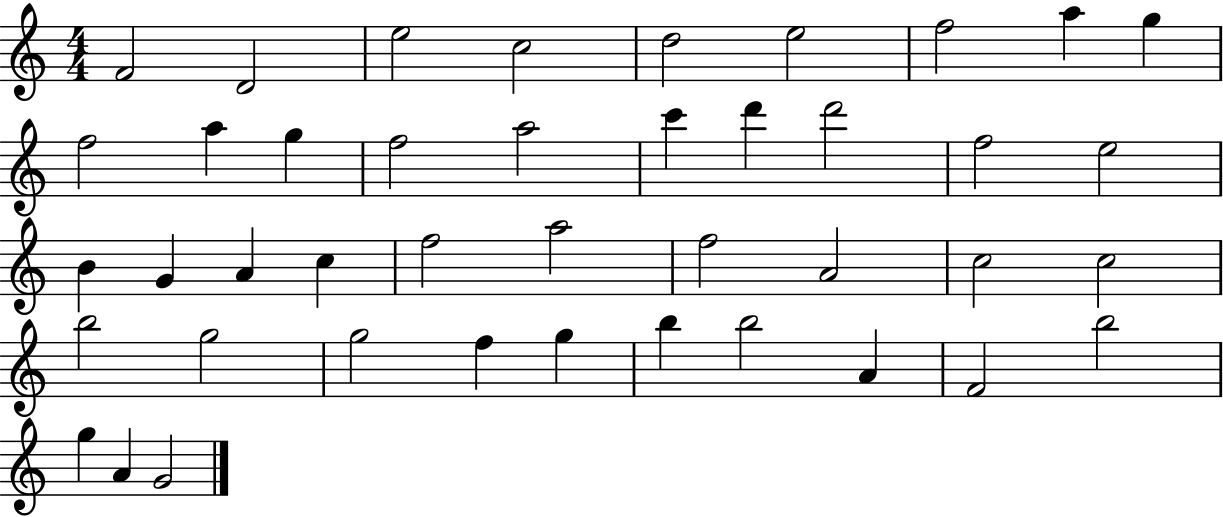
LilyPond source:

{
  \clef treble
  \numericTimeSignature
  \time 4/4
  \key c \major
  f'2 d'2 | e''2 c''2 | d''2 e''2 | f''2 a''4 g''4 | \break f''2 a''4 g''4 | f''2 a''2 | c'''4 d'''4 d'''2 | f''2 e''2 | \break b'4 g'4 a'4 c''4 | f''2 a''2 | f''2 a'2 | c''2 c''2 | \break b''2 g''2 | g''2 f''4 g''4 | b''4 b''2 a'4 | f'2 b''2 | \break g''4 a'4 g'2 | \bar "|."
}